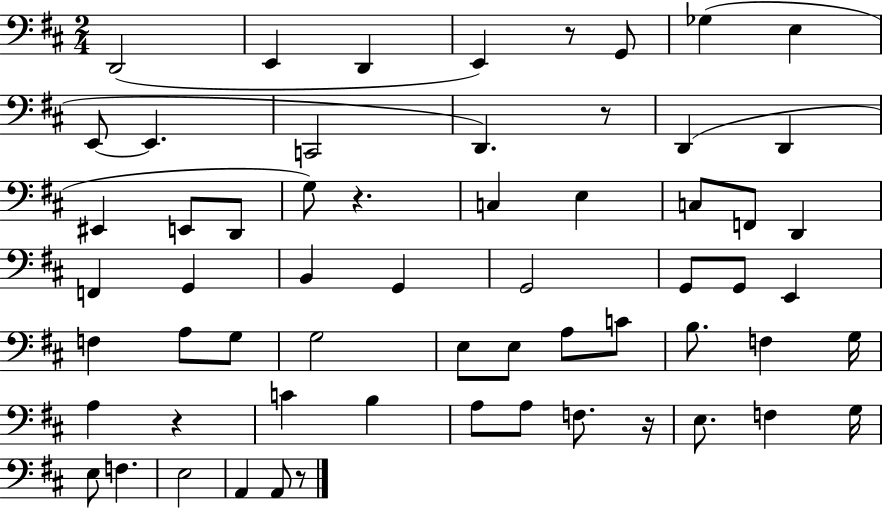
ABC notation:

X:1
T:
M:2/4
L:1/8
K:D clef=bass
(D,,4 | E,,2 D,,2 | E,,2) z G,, | (_G,2 E,2 |
E,,- E,,3 | =C,,4 | D,,3) z | (D,,2 D,,2 |
^E,,2 =E,, D,, | G,) z3 | =C,2 E,2 | =C, =F,, D,,2 |
=F,,2 G,,2 | B,,2 G,,2 | G,,4 | G,, G,, E,,2 |
=F,2 A, G, | G,4 | E, E, A, =C | B,3/2 =F,2 G,/2 |
A,2 z2 | =C2 B,2 | A, A, =F,3/2 z/2 | E,3/2 =F,2 G,/2 |
E, =F,3 | E,4 | A,,2 A,, z |]